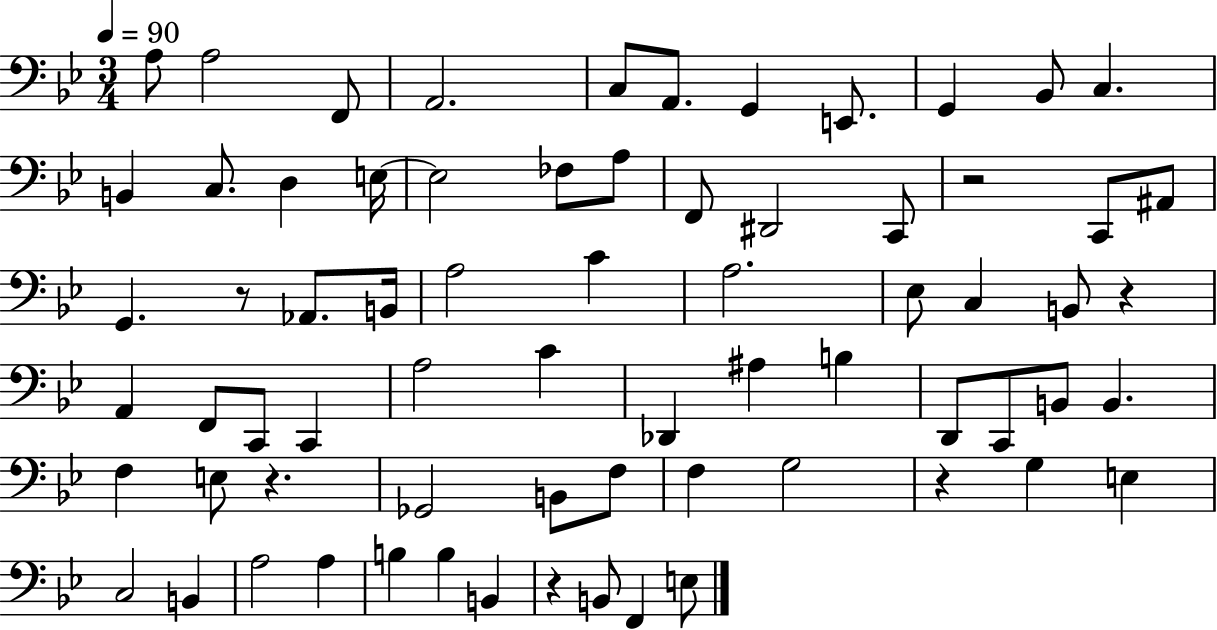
A3/e A3/h F2/e A2/h. C3/e A2/e. G2/q E2/e. G2/q Bb2/e C3/q. B2/q C3/e. D3/q E3/s E3/h Fb3/e A3/e F2/e D#2/h C2/e R/h C2/e A#2/e G2/q. R/e Ab2/e. B2/s A3/h C4/q A3/h. Eb3/e C3/q B2/e R/q A2/q F2/e C2/e C2/q A3/h C4/q Db2/q A#3/q B3/q D2/e C2/e B2/e B2/q. F3/q E3/e R/q. Gb2/h B2/e F3/e F3/q G3/h R/q G3/q E3/q C3/h B2/q A3/h A3/q B3/q B3/q B2/q R/q B2/e F2/q E3/e